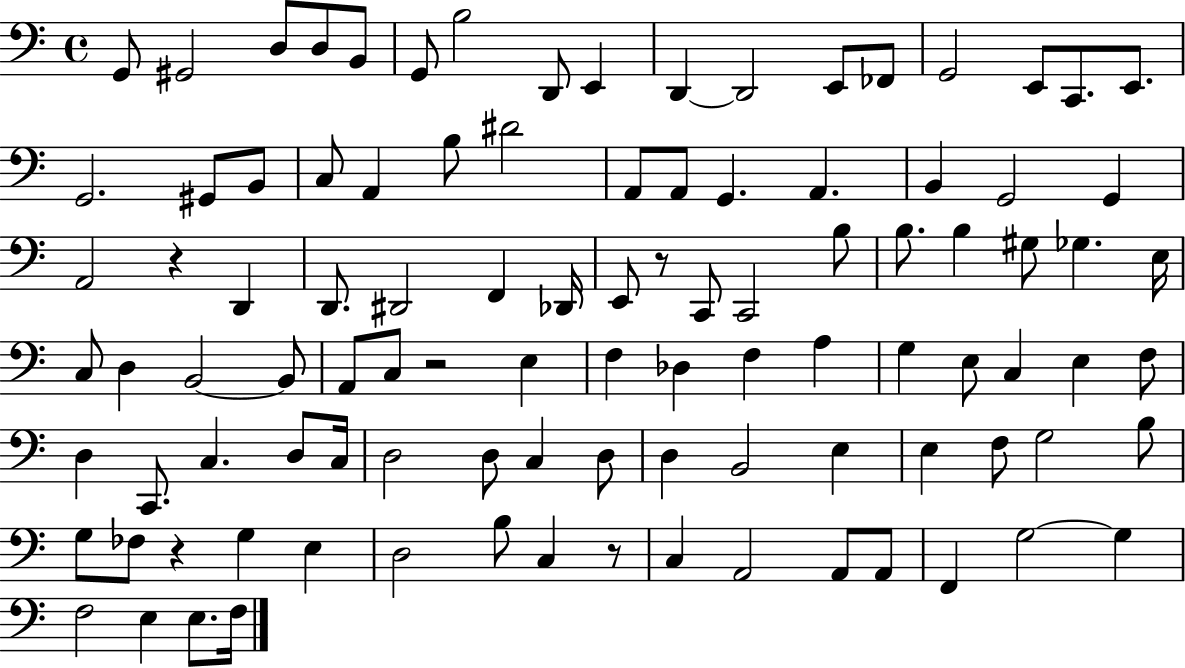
G2/e G#2/h D3/e D3/e B2/e G2/e B3/h D2/e E2/q D2/q D2/h E2/e Fb2/e G2/h E2/e C2/e. E2/e. G2/h. G#2/e B2/e C3/e A2/q B3/e D#4/h A2/e A2/e G2/q. A2/q. B2/q G2/h G2/q A2/h R/q D2/q D2/e. D#2/h F2/q Db2/s E2/e R/e C2/e C2/h B3/e B3/e. B3/q G#3/e Gb3/q. E3/s C3/e D3/q B2/h B2/e A2/e C3/e R/h E3/q F3/q Db3/q F3/q A3/q G3/q E3/e C3/q E3/q F3/e D3/q C2/e. C3/q. D3/e C3/s D3/h D3/e C3/q D3/e D3/q B2/h E3/q E3/q F3/e G3/h B3/e G3/e Fb3/e R/q G3/q E3/q D3/h B3/e C3/q R/e C3/q A2/h A2/e A2/e F2/q G3/h G3/q F3/h E3/q E3/e. F3/s